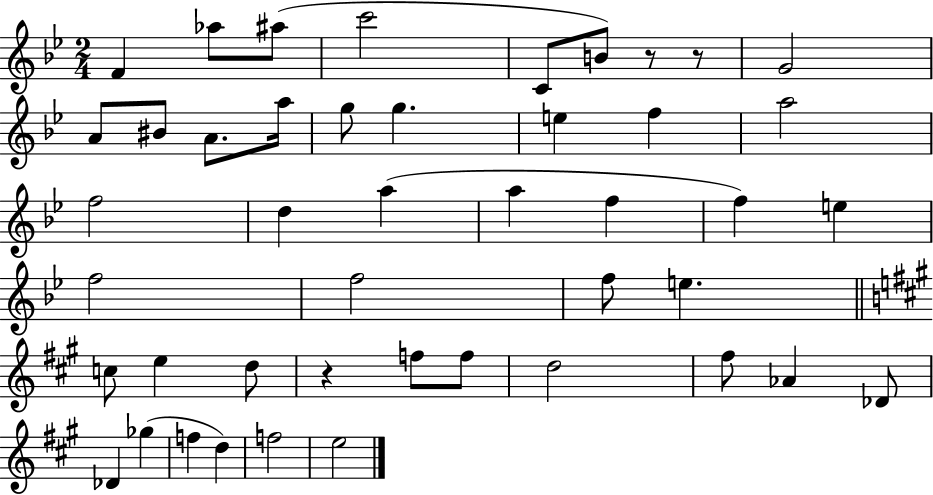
F4/q Ab5/e A#5/e C6/h C4/e B4/e R/e R/e G4/h A4/e B#4/e A4/e. A5/s G5/e G5/q. E5/q F5/q A5/h F5/h D5/q A5/q A5/q F5/q F5/q E5/q F5/h F5/h F5/e E5/q. C5/e E5/q D5/e R/q F5/e F5/e D5/h F#5/e Ab4/q Db4/e Db4/q Gb5/q F5/q D5/q F5/h E5/h